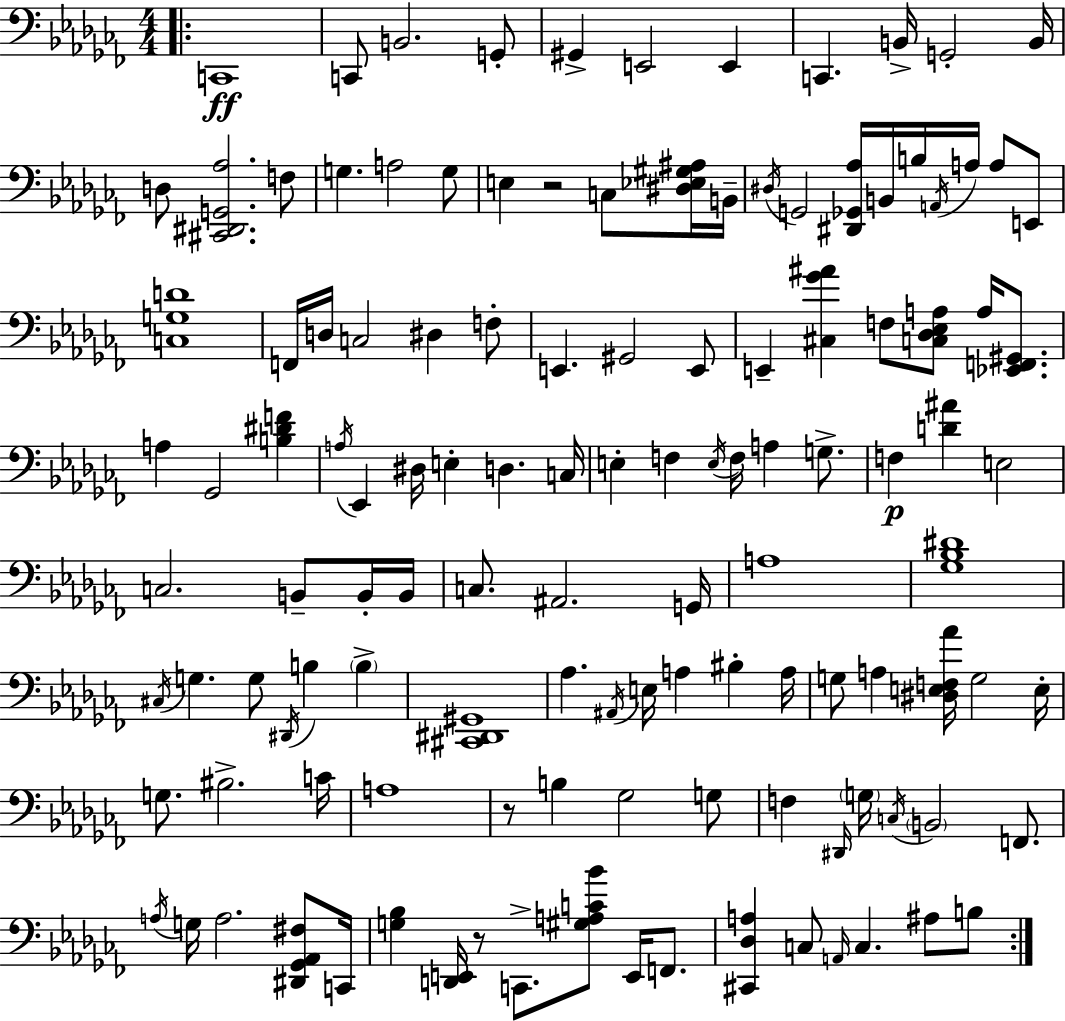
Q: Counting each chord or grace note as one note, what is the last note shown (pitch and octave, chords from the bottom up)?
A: B3